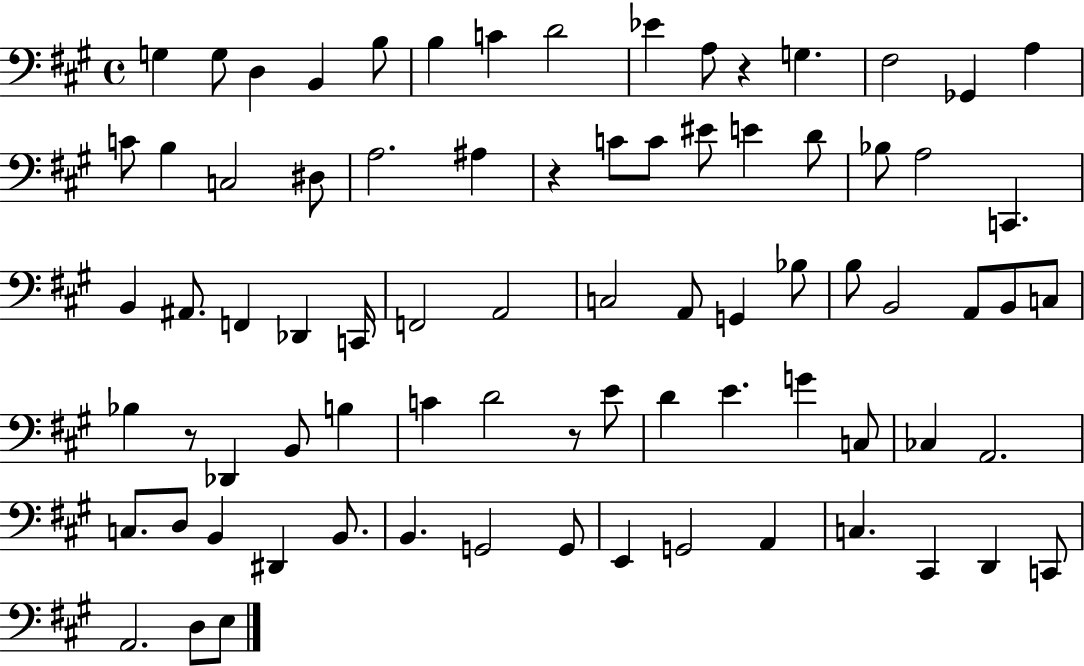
G3/q G3/e D3/q B2/q B3/e B3/q C4/q D4/h Eb4/q A3/e R/q G3/q. F#3/h Gb2/q A3/q C4/e B3/q C3/h D#3/e A3/h. A#3/q R/q C4/e C4/e E#4/e E4/q D4/e Bb3/e A3/h C2/q. B2/q A#2/e. F2/q Db2/q C2/s F2/h A2/h C3/h A2/e G2/q Bb3/e B3/e B2/h A2/e B2/e C3/e Bb3/q R/e Db2/q B2/e B3/q C4/q D4/h R/e E4/e D4/q E4/q. G4/q C3/e Cb3/q A2/h. C3/e. D3/e B2/q D#2/q B2/e. B2/q. G2/h G2/e E2/q G2/h A2/q C3/q. C#2/q D2/q C2/e A2/h. D3/e E3/e